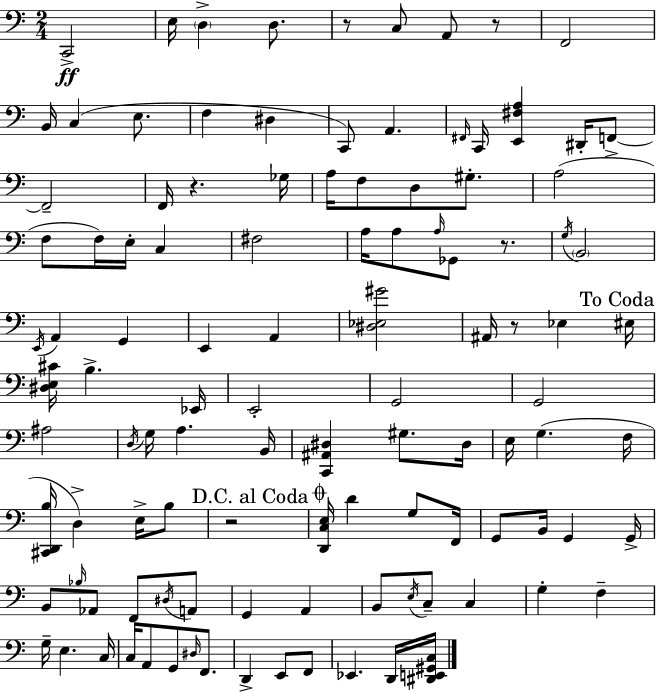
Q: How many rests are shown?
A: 6